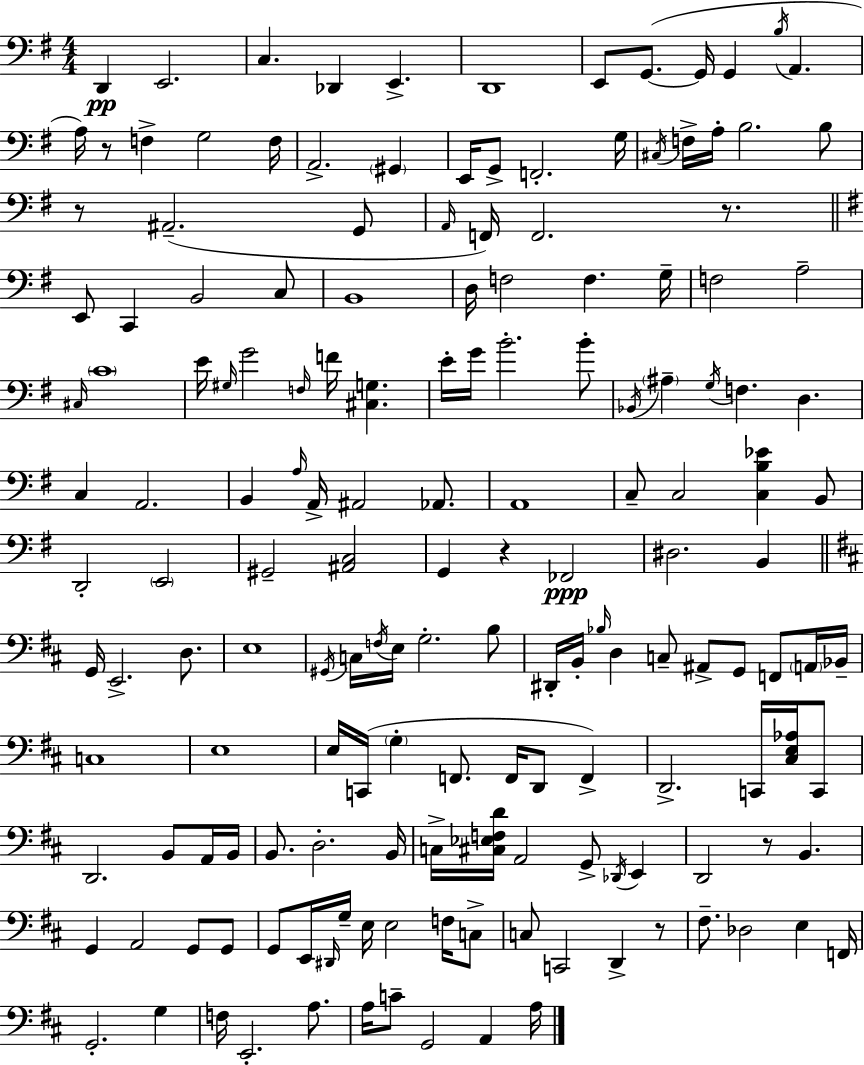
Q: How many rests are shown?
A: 6